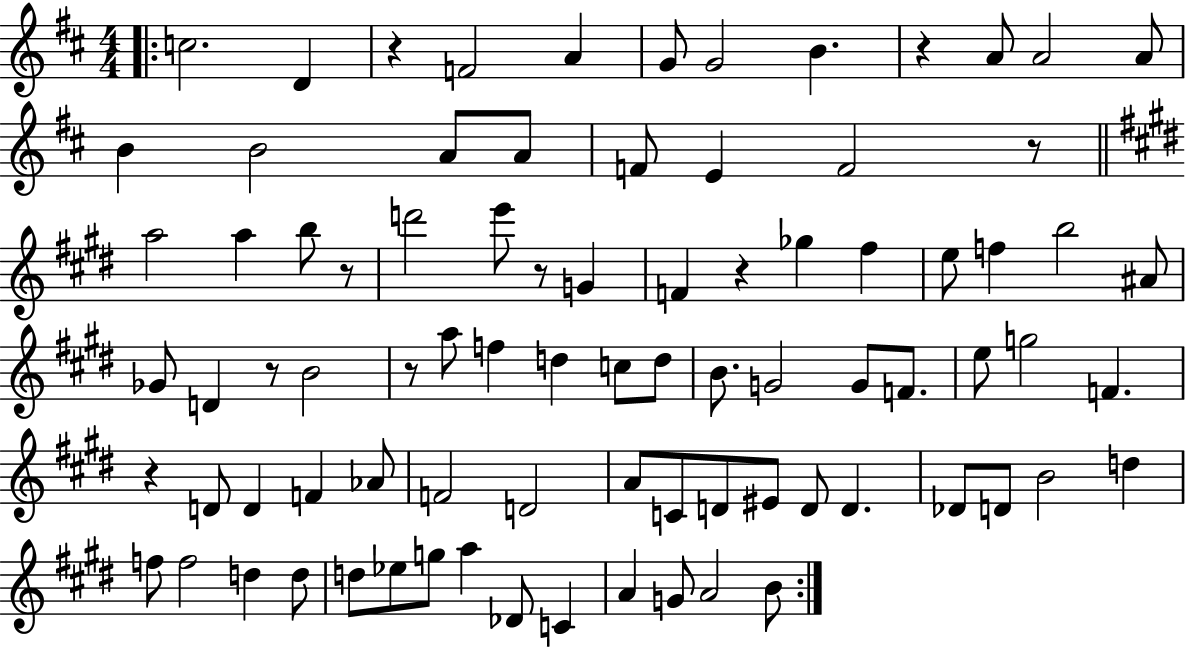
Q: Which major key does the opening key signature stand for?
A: D major